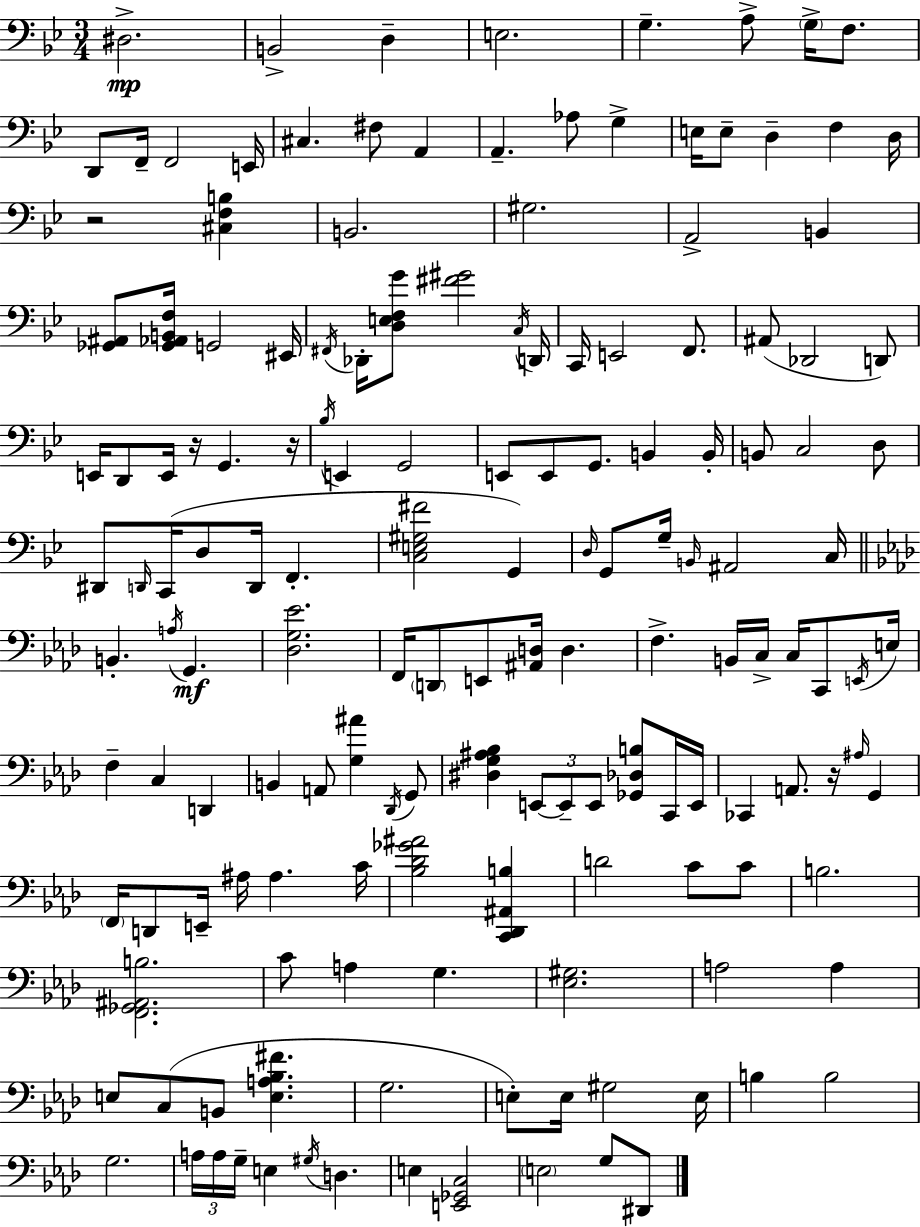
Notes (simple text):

D#3/h. B2/h D3/q E3/h. G3/q. A3/e G3/s F3/e. D2/e F2/s F2/h E2/s C#3/q. F#3/e A2/q A2/q. Ab3/e G3/q E3/s E3/e D3/q F3/q D3/s R/h [C#3,F3,B3]/q B2/h. G#3/h. A2/h B2/q [Gb2,A#2]/e [Gb2,Ab2,B2,F3]/s G2/h E#2/s {F#2/s} Db2/s [D3,E3,F3,G4]/e [F#4,G#4]/h {C3/s} D2/s C2/s E2/h F2/e. A#2/e Db2/h D2/e E2/s D2/e E2/s R/s G2/q. R/s {Bb3/s} E2/q G2/h E2/e E2/e G2/e. B2/q B2/s B2/e C3/h D3/e D#2/e {D2/s} C2/s D3/e D2/s F2/q. [C3,E3,G#3,F#4]/h G2/q {D3/s} G2/e G3/s {B2/s} A#2/h C3/s B2/q. {A3/s} G2/q. [Db3,G3,Eb4]/h. F2/s D2/e E2/e [A#2,D3]/s D3/q. F3/q. B2/s C3/s C3/s C2/e {E2/s} E3/s F3/q C3/q D2/q B2/q A2/e [G3,A#4]/q {Db2/s} G2/e [D#3,G3,A#3,Bb3]/q 3(E2/e E2/e E2/e) [Gb2,Db3,B3]/e C2/s E2/s Cb2/q A2/e. R/s {A#3/s} G2/q F2/s D2/e E2/s A#3/s A#3/q. C4/s [Bb3,Db4,Gb4,A#4]/h [C2,Db2,A#2,B3]/q D4/h C4/e C4/e B3/h. [F2,Gb2,A#2,B3]/h. C4/e A3/q G3/q. [Eb3,G#3]/h. A3/h A3/q E3/e C3/e B2/e [E3,A3,Bb3,F#4]/q. G3/h. E3/e E3/s G#3/h E3/s B3/q B3/h G3/h. 3(A3/s A3/s G3/s) E3/q {G#3/s} D3/q. E3/q [E2,Gb2,C3]/h E3/h G3/e D#2/e